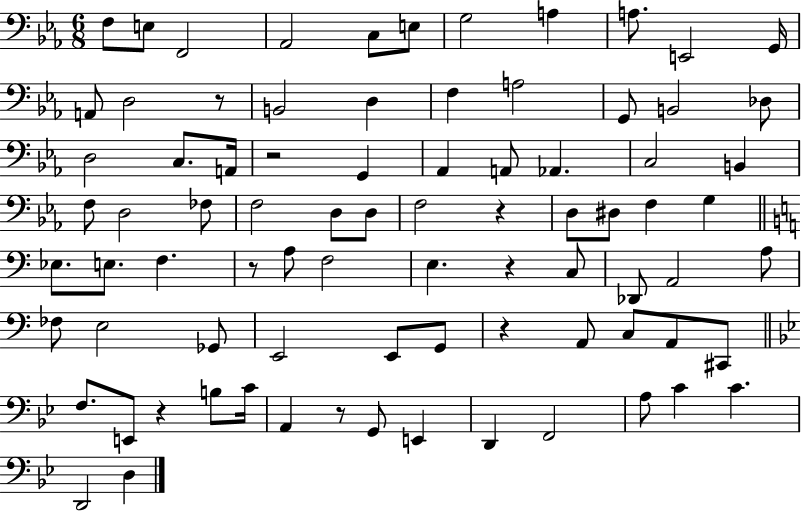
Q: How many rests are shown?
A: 8